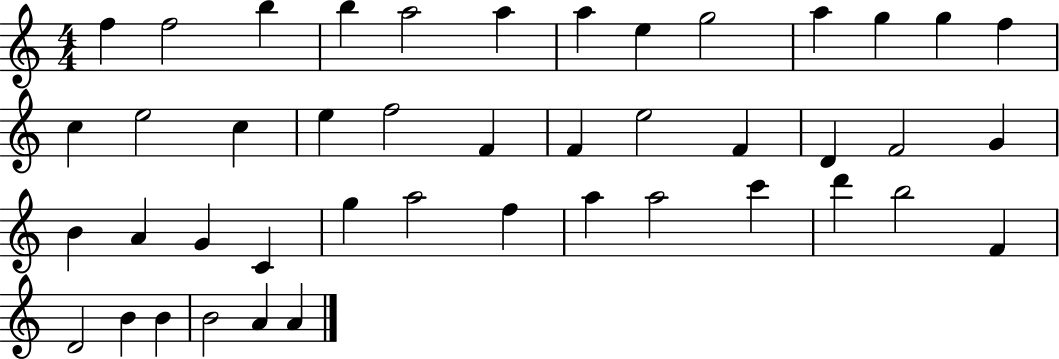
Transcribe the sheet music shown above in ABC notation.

X:1
T:
M:4/4
L:1/8
K:C
f2 f4 b2 | b2 a4 a2 | a2 e2 g4 | a2 g2 g2 f2 |
c2 e4 c2 | e2 f4 F2 | F2 e4 F2 | D2 F4 G2 |
B2 A2 G2 C2 | g2 a4 f2 | a2 a4 c'2 | d'2 b4 F2 |
D4 B2 B2 | B4 A2 A2 |]